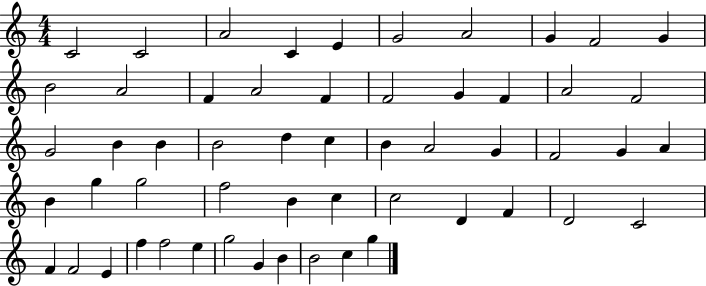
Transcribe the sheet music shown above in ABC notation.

X:1
T:
M:4/4
L:1/8
K:C
C4 C4 | A4 C2 E2 | G4 A4 | G2 F4 G2 |
B4 A4 | F2 A4 F2 | F4 G2 F2 | A4 F4 |
G4 B2 B2 | B4 d2 c2 | B2 A4 G2 | F4 G2 A2 |
B2 g2 g4 | f4 B2 c2 | c4 D2 F2 | D4 C4 |
F2 F4 E2 | f2 f4 e2 | g4 G2 B2 | B4 c2 g2 |]